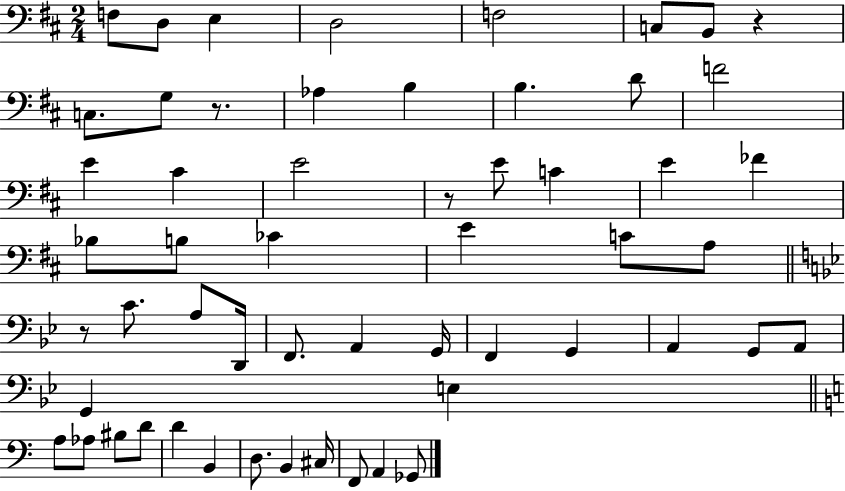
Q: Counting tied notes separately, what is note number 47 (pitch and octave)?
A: D3